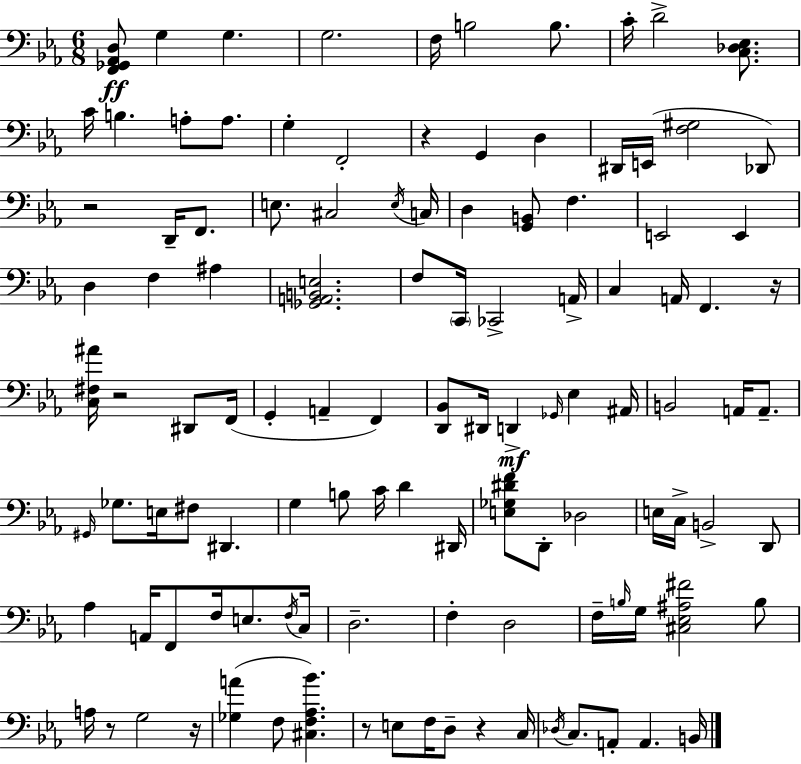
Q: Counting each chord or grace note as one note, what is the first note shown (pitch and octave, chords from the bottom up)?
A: [F2,Gb2,Ab2,D3]